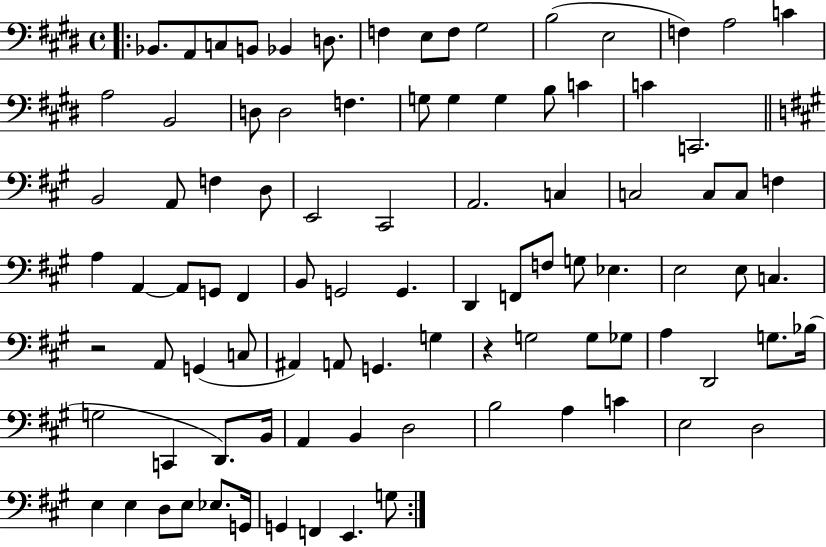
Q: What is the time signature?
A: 4/4